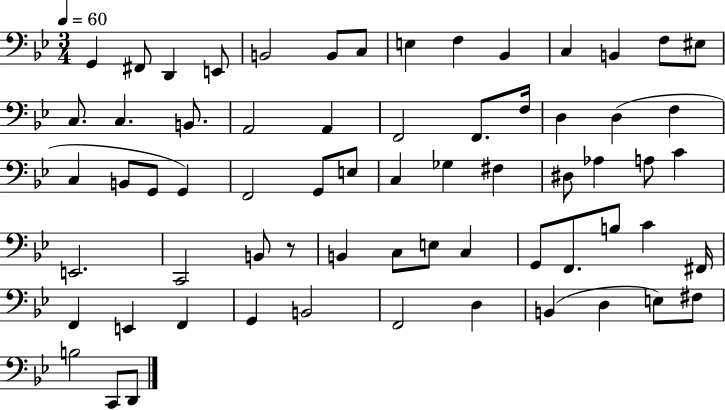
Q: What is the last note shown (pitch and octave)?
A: D2